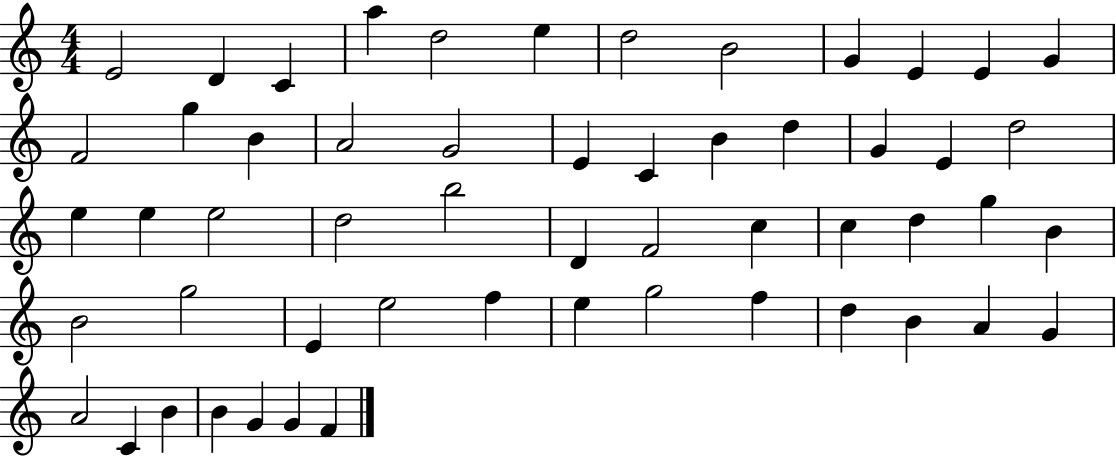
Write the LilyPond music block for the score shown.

{
  \clef treble
  \numericTimeSignature
  \time 4/4
  \key c \major
  e'2 d'4 c'4 | a''4 d''2 e''4 | d''2 b'2 | g'4 e'4 e'4 g'4 | \break f'2 g''4 b'4 | a'2 g'2 | e'4 c'4 b'4 d''4 | g'4 e'4 d''2 | \break e''4 e''4 e''2 | d''2 b''2 | d'4 f'2 c''4 | c''4 d''4 g''4 b'4 | \break b'2 g''2 | e'4 e''2 f''4 | e''4 g''2 f''4 | d''4 b'4 a'4 g'4 | \break a'2 c'4 b'4 | b'4 g'4 g'4 f'4 | \bar "|."
}